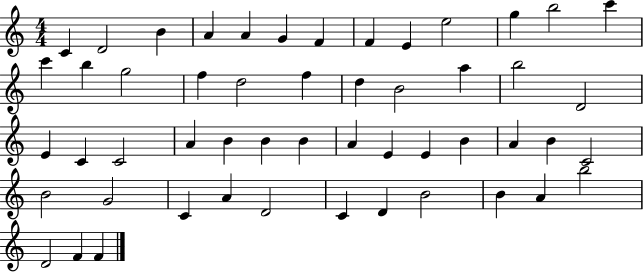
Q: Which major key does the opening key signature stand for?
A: C major